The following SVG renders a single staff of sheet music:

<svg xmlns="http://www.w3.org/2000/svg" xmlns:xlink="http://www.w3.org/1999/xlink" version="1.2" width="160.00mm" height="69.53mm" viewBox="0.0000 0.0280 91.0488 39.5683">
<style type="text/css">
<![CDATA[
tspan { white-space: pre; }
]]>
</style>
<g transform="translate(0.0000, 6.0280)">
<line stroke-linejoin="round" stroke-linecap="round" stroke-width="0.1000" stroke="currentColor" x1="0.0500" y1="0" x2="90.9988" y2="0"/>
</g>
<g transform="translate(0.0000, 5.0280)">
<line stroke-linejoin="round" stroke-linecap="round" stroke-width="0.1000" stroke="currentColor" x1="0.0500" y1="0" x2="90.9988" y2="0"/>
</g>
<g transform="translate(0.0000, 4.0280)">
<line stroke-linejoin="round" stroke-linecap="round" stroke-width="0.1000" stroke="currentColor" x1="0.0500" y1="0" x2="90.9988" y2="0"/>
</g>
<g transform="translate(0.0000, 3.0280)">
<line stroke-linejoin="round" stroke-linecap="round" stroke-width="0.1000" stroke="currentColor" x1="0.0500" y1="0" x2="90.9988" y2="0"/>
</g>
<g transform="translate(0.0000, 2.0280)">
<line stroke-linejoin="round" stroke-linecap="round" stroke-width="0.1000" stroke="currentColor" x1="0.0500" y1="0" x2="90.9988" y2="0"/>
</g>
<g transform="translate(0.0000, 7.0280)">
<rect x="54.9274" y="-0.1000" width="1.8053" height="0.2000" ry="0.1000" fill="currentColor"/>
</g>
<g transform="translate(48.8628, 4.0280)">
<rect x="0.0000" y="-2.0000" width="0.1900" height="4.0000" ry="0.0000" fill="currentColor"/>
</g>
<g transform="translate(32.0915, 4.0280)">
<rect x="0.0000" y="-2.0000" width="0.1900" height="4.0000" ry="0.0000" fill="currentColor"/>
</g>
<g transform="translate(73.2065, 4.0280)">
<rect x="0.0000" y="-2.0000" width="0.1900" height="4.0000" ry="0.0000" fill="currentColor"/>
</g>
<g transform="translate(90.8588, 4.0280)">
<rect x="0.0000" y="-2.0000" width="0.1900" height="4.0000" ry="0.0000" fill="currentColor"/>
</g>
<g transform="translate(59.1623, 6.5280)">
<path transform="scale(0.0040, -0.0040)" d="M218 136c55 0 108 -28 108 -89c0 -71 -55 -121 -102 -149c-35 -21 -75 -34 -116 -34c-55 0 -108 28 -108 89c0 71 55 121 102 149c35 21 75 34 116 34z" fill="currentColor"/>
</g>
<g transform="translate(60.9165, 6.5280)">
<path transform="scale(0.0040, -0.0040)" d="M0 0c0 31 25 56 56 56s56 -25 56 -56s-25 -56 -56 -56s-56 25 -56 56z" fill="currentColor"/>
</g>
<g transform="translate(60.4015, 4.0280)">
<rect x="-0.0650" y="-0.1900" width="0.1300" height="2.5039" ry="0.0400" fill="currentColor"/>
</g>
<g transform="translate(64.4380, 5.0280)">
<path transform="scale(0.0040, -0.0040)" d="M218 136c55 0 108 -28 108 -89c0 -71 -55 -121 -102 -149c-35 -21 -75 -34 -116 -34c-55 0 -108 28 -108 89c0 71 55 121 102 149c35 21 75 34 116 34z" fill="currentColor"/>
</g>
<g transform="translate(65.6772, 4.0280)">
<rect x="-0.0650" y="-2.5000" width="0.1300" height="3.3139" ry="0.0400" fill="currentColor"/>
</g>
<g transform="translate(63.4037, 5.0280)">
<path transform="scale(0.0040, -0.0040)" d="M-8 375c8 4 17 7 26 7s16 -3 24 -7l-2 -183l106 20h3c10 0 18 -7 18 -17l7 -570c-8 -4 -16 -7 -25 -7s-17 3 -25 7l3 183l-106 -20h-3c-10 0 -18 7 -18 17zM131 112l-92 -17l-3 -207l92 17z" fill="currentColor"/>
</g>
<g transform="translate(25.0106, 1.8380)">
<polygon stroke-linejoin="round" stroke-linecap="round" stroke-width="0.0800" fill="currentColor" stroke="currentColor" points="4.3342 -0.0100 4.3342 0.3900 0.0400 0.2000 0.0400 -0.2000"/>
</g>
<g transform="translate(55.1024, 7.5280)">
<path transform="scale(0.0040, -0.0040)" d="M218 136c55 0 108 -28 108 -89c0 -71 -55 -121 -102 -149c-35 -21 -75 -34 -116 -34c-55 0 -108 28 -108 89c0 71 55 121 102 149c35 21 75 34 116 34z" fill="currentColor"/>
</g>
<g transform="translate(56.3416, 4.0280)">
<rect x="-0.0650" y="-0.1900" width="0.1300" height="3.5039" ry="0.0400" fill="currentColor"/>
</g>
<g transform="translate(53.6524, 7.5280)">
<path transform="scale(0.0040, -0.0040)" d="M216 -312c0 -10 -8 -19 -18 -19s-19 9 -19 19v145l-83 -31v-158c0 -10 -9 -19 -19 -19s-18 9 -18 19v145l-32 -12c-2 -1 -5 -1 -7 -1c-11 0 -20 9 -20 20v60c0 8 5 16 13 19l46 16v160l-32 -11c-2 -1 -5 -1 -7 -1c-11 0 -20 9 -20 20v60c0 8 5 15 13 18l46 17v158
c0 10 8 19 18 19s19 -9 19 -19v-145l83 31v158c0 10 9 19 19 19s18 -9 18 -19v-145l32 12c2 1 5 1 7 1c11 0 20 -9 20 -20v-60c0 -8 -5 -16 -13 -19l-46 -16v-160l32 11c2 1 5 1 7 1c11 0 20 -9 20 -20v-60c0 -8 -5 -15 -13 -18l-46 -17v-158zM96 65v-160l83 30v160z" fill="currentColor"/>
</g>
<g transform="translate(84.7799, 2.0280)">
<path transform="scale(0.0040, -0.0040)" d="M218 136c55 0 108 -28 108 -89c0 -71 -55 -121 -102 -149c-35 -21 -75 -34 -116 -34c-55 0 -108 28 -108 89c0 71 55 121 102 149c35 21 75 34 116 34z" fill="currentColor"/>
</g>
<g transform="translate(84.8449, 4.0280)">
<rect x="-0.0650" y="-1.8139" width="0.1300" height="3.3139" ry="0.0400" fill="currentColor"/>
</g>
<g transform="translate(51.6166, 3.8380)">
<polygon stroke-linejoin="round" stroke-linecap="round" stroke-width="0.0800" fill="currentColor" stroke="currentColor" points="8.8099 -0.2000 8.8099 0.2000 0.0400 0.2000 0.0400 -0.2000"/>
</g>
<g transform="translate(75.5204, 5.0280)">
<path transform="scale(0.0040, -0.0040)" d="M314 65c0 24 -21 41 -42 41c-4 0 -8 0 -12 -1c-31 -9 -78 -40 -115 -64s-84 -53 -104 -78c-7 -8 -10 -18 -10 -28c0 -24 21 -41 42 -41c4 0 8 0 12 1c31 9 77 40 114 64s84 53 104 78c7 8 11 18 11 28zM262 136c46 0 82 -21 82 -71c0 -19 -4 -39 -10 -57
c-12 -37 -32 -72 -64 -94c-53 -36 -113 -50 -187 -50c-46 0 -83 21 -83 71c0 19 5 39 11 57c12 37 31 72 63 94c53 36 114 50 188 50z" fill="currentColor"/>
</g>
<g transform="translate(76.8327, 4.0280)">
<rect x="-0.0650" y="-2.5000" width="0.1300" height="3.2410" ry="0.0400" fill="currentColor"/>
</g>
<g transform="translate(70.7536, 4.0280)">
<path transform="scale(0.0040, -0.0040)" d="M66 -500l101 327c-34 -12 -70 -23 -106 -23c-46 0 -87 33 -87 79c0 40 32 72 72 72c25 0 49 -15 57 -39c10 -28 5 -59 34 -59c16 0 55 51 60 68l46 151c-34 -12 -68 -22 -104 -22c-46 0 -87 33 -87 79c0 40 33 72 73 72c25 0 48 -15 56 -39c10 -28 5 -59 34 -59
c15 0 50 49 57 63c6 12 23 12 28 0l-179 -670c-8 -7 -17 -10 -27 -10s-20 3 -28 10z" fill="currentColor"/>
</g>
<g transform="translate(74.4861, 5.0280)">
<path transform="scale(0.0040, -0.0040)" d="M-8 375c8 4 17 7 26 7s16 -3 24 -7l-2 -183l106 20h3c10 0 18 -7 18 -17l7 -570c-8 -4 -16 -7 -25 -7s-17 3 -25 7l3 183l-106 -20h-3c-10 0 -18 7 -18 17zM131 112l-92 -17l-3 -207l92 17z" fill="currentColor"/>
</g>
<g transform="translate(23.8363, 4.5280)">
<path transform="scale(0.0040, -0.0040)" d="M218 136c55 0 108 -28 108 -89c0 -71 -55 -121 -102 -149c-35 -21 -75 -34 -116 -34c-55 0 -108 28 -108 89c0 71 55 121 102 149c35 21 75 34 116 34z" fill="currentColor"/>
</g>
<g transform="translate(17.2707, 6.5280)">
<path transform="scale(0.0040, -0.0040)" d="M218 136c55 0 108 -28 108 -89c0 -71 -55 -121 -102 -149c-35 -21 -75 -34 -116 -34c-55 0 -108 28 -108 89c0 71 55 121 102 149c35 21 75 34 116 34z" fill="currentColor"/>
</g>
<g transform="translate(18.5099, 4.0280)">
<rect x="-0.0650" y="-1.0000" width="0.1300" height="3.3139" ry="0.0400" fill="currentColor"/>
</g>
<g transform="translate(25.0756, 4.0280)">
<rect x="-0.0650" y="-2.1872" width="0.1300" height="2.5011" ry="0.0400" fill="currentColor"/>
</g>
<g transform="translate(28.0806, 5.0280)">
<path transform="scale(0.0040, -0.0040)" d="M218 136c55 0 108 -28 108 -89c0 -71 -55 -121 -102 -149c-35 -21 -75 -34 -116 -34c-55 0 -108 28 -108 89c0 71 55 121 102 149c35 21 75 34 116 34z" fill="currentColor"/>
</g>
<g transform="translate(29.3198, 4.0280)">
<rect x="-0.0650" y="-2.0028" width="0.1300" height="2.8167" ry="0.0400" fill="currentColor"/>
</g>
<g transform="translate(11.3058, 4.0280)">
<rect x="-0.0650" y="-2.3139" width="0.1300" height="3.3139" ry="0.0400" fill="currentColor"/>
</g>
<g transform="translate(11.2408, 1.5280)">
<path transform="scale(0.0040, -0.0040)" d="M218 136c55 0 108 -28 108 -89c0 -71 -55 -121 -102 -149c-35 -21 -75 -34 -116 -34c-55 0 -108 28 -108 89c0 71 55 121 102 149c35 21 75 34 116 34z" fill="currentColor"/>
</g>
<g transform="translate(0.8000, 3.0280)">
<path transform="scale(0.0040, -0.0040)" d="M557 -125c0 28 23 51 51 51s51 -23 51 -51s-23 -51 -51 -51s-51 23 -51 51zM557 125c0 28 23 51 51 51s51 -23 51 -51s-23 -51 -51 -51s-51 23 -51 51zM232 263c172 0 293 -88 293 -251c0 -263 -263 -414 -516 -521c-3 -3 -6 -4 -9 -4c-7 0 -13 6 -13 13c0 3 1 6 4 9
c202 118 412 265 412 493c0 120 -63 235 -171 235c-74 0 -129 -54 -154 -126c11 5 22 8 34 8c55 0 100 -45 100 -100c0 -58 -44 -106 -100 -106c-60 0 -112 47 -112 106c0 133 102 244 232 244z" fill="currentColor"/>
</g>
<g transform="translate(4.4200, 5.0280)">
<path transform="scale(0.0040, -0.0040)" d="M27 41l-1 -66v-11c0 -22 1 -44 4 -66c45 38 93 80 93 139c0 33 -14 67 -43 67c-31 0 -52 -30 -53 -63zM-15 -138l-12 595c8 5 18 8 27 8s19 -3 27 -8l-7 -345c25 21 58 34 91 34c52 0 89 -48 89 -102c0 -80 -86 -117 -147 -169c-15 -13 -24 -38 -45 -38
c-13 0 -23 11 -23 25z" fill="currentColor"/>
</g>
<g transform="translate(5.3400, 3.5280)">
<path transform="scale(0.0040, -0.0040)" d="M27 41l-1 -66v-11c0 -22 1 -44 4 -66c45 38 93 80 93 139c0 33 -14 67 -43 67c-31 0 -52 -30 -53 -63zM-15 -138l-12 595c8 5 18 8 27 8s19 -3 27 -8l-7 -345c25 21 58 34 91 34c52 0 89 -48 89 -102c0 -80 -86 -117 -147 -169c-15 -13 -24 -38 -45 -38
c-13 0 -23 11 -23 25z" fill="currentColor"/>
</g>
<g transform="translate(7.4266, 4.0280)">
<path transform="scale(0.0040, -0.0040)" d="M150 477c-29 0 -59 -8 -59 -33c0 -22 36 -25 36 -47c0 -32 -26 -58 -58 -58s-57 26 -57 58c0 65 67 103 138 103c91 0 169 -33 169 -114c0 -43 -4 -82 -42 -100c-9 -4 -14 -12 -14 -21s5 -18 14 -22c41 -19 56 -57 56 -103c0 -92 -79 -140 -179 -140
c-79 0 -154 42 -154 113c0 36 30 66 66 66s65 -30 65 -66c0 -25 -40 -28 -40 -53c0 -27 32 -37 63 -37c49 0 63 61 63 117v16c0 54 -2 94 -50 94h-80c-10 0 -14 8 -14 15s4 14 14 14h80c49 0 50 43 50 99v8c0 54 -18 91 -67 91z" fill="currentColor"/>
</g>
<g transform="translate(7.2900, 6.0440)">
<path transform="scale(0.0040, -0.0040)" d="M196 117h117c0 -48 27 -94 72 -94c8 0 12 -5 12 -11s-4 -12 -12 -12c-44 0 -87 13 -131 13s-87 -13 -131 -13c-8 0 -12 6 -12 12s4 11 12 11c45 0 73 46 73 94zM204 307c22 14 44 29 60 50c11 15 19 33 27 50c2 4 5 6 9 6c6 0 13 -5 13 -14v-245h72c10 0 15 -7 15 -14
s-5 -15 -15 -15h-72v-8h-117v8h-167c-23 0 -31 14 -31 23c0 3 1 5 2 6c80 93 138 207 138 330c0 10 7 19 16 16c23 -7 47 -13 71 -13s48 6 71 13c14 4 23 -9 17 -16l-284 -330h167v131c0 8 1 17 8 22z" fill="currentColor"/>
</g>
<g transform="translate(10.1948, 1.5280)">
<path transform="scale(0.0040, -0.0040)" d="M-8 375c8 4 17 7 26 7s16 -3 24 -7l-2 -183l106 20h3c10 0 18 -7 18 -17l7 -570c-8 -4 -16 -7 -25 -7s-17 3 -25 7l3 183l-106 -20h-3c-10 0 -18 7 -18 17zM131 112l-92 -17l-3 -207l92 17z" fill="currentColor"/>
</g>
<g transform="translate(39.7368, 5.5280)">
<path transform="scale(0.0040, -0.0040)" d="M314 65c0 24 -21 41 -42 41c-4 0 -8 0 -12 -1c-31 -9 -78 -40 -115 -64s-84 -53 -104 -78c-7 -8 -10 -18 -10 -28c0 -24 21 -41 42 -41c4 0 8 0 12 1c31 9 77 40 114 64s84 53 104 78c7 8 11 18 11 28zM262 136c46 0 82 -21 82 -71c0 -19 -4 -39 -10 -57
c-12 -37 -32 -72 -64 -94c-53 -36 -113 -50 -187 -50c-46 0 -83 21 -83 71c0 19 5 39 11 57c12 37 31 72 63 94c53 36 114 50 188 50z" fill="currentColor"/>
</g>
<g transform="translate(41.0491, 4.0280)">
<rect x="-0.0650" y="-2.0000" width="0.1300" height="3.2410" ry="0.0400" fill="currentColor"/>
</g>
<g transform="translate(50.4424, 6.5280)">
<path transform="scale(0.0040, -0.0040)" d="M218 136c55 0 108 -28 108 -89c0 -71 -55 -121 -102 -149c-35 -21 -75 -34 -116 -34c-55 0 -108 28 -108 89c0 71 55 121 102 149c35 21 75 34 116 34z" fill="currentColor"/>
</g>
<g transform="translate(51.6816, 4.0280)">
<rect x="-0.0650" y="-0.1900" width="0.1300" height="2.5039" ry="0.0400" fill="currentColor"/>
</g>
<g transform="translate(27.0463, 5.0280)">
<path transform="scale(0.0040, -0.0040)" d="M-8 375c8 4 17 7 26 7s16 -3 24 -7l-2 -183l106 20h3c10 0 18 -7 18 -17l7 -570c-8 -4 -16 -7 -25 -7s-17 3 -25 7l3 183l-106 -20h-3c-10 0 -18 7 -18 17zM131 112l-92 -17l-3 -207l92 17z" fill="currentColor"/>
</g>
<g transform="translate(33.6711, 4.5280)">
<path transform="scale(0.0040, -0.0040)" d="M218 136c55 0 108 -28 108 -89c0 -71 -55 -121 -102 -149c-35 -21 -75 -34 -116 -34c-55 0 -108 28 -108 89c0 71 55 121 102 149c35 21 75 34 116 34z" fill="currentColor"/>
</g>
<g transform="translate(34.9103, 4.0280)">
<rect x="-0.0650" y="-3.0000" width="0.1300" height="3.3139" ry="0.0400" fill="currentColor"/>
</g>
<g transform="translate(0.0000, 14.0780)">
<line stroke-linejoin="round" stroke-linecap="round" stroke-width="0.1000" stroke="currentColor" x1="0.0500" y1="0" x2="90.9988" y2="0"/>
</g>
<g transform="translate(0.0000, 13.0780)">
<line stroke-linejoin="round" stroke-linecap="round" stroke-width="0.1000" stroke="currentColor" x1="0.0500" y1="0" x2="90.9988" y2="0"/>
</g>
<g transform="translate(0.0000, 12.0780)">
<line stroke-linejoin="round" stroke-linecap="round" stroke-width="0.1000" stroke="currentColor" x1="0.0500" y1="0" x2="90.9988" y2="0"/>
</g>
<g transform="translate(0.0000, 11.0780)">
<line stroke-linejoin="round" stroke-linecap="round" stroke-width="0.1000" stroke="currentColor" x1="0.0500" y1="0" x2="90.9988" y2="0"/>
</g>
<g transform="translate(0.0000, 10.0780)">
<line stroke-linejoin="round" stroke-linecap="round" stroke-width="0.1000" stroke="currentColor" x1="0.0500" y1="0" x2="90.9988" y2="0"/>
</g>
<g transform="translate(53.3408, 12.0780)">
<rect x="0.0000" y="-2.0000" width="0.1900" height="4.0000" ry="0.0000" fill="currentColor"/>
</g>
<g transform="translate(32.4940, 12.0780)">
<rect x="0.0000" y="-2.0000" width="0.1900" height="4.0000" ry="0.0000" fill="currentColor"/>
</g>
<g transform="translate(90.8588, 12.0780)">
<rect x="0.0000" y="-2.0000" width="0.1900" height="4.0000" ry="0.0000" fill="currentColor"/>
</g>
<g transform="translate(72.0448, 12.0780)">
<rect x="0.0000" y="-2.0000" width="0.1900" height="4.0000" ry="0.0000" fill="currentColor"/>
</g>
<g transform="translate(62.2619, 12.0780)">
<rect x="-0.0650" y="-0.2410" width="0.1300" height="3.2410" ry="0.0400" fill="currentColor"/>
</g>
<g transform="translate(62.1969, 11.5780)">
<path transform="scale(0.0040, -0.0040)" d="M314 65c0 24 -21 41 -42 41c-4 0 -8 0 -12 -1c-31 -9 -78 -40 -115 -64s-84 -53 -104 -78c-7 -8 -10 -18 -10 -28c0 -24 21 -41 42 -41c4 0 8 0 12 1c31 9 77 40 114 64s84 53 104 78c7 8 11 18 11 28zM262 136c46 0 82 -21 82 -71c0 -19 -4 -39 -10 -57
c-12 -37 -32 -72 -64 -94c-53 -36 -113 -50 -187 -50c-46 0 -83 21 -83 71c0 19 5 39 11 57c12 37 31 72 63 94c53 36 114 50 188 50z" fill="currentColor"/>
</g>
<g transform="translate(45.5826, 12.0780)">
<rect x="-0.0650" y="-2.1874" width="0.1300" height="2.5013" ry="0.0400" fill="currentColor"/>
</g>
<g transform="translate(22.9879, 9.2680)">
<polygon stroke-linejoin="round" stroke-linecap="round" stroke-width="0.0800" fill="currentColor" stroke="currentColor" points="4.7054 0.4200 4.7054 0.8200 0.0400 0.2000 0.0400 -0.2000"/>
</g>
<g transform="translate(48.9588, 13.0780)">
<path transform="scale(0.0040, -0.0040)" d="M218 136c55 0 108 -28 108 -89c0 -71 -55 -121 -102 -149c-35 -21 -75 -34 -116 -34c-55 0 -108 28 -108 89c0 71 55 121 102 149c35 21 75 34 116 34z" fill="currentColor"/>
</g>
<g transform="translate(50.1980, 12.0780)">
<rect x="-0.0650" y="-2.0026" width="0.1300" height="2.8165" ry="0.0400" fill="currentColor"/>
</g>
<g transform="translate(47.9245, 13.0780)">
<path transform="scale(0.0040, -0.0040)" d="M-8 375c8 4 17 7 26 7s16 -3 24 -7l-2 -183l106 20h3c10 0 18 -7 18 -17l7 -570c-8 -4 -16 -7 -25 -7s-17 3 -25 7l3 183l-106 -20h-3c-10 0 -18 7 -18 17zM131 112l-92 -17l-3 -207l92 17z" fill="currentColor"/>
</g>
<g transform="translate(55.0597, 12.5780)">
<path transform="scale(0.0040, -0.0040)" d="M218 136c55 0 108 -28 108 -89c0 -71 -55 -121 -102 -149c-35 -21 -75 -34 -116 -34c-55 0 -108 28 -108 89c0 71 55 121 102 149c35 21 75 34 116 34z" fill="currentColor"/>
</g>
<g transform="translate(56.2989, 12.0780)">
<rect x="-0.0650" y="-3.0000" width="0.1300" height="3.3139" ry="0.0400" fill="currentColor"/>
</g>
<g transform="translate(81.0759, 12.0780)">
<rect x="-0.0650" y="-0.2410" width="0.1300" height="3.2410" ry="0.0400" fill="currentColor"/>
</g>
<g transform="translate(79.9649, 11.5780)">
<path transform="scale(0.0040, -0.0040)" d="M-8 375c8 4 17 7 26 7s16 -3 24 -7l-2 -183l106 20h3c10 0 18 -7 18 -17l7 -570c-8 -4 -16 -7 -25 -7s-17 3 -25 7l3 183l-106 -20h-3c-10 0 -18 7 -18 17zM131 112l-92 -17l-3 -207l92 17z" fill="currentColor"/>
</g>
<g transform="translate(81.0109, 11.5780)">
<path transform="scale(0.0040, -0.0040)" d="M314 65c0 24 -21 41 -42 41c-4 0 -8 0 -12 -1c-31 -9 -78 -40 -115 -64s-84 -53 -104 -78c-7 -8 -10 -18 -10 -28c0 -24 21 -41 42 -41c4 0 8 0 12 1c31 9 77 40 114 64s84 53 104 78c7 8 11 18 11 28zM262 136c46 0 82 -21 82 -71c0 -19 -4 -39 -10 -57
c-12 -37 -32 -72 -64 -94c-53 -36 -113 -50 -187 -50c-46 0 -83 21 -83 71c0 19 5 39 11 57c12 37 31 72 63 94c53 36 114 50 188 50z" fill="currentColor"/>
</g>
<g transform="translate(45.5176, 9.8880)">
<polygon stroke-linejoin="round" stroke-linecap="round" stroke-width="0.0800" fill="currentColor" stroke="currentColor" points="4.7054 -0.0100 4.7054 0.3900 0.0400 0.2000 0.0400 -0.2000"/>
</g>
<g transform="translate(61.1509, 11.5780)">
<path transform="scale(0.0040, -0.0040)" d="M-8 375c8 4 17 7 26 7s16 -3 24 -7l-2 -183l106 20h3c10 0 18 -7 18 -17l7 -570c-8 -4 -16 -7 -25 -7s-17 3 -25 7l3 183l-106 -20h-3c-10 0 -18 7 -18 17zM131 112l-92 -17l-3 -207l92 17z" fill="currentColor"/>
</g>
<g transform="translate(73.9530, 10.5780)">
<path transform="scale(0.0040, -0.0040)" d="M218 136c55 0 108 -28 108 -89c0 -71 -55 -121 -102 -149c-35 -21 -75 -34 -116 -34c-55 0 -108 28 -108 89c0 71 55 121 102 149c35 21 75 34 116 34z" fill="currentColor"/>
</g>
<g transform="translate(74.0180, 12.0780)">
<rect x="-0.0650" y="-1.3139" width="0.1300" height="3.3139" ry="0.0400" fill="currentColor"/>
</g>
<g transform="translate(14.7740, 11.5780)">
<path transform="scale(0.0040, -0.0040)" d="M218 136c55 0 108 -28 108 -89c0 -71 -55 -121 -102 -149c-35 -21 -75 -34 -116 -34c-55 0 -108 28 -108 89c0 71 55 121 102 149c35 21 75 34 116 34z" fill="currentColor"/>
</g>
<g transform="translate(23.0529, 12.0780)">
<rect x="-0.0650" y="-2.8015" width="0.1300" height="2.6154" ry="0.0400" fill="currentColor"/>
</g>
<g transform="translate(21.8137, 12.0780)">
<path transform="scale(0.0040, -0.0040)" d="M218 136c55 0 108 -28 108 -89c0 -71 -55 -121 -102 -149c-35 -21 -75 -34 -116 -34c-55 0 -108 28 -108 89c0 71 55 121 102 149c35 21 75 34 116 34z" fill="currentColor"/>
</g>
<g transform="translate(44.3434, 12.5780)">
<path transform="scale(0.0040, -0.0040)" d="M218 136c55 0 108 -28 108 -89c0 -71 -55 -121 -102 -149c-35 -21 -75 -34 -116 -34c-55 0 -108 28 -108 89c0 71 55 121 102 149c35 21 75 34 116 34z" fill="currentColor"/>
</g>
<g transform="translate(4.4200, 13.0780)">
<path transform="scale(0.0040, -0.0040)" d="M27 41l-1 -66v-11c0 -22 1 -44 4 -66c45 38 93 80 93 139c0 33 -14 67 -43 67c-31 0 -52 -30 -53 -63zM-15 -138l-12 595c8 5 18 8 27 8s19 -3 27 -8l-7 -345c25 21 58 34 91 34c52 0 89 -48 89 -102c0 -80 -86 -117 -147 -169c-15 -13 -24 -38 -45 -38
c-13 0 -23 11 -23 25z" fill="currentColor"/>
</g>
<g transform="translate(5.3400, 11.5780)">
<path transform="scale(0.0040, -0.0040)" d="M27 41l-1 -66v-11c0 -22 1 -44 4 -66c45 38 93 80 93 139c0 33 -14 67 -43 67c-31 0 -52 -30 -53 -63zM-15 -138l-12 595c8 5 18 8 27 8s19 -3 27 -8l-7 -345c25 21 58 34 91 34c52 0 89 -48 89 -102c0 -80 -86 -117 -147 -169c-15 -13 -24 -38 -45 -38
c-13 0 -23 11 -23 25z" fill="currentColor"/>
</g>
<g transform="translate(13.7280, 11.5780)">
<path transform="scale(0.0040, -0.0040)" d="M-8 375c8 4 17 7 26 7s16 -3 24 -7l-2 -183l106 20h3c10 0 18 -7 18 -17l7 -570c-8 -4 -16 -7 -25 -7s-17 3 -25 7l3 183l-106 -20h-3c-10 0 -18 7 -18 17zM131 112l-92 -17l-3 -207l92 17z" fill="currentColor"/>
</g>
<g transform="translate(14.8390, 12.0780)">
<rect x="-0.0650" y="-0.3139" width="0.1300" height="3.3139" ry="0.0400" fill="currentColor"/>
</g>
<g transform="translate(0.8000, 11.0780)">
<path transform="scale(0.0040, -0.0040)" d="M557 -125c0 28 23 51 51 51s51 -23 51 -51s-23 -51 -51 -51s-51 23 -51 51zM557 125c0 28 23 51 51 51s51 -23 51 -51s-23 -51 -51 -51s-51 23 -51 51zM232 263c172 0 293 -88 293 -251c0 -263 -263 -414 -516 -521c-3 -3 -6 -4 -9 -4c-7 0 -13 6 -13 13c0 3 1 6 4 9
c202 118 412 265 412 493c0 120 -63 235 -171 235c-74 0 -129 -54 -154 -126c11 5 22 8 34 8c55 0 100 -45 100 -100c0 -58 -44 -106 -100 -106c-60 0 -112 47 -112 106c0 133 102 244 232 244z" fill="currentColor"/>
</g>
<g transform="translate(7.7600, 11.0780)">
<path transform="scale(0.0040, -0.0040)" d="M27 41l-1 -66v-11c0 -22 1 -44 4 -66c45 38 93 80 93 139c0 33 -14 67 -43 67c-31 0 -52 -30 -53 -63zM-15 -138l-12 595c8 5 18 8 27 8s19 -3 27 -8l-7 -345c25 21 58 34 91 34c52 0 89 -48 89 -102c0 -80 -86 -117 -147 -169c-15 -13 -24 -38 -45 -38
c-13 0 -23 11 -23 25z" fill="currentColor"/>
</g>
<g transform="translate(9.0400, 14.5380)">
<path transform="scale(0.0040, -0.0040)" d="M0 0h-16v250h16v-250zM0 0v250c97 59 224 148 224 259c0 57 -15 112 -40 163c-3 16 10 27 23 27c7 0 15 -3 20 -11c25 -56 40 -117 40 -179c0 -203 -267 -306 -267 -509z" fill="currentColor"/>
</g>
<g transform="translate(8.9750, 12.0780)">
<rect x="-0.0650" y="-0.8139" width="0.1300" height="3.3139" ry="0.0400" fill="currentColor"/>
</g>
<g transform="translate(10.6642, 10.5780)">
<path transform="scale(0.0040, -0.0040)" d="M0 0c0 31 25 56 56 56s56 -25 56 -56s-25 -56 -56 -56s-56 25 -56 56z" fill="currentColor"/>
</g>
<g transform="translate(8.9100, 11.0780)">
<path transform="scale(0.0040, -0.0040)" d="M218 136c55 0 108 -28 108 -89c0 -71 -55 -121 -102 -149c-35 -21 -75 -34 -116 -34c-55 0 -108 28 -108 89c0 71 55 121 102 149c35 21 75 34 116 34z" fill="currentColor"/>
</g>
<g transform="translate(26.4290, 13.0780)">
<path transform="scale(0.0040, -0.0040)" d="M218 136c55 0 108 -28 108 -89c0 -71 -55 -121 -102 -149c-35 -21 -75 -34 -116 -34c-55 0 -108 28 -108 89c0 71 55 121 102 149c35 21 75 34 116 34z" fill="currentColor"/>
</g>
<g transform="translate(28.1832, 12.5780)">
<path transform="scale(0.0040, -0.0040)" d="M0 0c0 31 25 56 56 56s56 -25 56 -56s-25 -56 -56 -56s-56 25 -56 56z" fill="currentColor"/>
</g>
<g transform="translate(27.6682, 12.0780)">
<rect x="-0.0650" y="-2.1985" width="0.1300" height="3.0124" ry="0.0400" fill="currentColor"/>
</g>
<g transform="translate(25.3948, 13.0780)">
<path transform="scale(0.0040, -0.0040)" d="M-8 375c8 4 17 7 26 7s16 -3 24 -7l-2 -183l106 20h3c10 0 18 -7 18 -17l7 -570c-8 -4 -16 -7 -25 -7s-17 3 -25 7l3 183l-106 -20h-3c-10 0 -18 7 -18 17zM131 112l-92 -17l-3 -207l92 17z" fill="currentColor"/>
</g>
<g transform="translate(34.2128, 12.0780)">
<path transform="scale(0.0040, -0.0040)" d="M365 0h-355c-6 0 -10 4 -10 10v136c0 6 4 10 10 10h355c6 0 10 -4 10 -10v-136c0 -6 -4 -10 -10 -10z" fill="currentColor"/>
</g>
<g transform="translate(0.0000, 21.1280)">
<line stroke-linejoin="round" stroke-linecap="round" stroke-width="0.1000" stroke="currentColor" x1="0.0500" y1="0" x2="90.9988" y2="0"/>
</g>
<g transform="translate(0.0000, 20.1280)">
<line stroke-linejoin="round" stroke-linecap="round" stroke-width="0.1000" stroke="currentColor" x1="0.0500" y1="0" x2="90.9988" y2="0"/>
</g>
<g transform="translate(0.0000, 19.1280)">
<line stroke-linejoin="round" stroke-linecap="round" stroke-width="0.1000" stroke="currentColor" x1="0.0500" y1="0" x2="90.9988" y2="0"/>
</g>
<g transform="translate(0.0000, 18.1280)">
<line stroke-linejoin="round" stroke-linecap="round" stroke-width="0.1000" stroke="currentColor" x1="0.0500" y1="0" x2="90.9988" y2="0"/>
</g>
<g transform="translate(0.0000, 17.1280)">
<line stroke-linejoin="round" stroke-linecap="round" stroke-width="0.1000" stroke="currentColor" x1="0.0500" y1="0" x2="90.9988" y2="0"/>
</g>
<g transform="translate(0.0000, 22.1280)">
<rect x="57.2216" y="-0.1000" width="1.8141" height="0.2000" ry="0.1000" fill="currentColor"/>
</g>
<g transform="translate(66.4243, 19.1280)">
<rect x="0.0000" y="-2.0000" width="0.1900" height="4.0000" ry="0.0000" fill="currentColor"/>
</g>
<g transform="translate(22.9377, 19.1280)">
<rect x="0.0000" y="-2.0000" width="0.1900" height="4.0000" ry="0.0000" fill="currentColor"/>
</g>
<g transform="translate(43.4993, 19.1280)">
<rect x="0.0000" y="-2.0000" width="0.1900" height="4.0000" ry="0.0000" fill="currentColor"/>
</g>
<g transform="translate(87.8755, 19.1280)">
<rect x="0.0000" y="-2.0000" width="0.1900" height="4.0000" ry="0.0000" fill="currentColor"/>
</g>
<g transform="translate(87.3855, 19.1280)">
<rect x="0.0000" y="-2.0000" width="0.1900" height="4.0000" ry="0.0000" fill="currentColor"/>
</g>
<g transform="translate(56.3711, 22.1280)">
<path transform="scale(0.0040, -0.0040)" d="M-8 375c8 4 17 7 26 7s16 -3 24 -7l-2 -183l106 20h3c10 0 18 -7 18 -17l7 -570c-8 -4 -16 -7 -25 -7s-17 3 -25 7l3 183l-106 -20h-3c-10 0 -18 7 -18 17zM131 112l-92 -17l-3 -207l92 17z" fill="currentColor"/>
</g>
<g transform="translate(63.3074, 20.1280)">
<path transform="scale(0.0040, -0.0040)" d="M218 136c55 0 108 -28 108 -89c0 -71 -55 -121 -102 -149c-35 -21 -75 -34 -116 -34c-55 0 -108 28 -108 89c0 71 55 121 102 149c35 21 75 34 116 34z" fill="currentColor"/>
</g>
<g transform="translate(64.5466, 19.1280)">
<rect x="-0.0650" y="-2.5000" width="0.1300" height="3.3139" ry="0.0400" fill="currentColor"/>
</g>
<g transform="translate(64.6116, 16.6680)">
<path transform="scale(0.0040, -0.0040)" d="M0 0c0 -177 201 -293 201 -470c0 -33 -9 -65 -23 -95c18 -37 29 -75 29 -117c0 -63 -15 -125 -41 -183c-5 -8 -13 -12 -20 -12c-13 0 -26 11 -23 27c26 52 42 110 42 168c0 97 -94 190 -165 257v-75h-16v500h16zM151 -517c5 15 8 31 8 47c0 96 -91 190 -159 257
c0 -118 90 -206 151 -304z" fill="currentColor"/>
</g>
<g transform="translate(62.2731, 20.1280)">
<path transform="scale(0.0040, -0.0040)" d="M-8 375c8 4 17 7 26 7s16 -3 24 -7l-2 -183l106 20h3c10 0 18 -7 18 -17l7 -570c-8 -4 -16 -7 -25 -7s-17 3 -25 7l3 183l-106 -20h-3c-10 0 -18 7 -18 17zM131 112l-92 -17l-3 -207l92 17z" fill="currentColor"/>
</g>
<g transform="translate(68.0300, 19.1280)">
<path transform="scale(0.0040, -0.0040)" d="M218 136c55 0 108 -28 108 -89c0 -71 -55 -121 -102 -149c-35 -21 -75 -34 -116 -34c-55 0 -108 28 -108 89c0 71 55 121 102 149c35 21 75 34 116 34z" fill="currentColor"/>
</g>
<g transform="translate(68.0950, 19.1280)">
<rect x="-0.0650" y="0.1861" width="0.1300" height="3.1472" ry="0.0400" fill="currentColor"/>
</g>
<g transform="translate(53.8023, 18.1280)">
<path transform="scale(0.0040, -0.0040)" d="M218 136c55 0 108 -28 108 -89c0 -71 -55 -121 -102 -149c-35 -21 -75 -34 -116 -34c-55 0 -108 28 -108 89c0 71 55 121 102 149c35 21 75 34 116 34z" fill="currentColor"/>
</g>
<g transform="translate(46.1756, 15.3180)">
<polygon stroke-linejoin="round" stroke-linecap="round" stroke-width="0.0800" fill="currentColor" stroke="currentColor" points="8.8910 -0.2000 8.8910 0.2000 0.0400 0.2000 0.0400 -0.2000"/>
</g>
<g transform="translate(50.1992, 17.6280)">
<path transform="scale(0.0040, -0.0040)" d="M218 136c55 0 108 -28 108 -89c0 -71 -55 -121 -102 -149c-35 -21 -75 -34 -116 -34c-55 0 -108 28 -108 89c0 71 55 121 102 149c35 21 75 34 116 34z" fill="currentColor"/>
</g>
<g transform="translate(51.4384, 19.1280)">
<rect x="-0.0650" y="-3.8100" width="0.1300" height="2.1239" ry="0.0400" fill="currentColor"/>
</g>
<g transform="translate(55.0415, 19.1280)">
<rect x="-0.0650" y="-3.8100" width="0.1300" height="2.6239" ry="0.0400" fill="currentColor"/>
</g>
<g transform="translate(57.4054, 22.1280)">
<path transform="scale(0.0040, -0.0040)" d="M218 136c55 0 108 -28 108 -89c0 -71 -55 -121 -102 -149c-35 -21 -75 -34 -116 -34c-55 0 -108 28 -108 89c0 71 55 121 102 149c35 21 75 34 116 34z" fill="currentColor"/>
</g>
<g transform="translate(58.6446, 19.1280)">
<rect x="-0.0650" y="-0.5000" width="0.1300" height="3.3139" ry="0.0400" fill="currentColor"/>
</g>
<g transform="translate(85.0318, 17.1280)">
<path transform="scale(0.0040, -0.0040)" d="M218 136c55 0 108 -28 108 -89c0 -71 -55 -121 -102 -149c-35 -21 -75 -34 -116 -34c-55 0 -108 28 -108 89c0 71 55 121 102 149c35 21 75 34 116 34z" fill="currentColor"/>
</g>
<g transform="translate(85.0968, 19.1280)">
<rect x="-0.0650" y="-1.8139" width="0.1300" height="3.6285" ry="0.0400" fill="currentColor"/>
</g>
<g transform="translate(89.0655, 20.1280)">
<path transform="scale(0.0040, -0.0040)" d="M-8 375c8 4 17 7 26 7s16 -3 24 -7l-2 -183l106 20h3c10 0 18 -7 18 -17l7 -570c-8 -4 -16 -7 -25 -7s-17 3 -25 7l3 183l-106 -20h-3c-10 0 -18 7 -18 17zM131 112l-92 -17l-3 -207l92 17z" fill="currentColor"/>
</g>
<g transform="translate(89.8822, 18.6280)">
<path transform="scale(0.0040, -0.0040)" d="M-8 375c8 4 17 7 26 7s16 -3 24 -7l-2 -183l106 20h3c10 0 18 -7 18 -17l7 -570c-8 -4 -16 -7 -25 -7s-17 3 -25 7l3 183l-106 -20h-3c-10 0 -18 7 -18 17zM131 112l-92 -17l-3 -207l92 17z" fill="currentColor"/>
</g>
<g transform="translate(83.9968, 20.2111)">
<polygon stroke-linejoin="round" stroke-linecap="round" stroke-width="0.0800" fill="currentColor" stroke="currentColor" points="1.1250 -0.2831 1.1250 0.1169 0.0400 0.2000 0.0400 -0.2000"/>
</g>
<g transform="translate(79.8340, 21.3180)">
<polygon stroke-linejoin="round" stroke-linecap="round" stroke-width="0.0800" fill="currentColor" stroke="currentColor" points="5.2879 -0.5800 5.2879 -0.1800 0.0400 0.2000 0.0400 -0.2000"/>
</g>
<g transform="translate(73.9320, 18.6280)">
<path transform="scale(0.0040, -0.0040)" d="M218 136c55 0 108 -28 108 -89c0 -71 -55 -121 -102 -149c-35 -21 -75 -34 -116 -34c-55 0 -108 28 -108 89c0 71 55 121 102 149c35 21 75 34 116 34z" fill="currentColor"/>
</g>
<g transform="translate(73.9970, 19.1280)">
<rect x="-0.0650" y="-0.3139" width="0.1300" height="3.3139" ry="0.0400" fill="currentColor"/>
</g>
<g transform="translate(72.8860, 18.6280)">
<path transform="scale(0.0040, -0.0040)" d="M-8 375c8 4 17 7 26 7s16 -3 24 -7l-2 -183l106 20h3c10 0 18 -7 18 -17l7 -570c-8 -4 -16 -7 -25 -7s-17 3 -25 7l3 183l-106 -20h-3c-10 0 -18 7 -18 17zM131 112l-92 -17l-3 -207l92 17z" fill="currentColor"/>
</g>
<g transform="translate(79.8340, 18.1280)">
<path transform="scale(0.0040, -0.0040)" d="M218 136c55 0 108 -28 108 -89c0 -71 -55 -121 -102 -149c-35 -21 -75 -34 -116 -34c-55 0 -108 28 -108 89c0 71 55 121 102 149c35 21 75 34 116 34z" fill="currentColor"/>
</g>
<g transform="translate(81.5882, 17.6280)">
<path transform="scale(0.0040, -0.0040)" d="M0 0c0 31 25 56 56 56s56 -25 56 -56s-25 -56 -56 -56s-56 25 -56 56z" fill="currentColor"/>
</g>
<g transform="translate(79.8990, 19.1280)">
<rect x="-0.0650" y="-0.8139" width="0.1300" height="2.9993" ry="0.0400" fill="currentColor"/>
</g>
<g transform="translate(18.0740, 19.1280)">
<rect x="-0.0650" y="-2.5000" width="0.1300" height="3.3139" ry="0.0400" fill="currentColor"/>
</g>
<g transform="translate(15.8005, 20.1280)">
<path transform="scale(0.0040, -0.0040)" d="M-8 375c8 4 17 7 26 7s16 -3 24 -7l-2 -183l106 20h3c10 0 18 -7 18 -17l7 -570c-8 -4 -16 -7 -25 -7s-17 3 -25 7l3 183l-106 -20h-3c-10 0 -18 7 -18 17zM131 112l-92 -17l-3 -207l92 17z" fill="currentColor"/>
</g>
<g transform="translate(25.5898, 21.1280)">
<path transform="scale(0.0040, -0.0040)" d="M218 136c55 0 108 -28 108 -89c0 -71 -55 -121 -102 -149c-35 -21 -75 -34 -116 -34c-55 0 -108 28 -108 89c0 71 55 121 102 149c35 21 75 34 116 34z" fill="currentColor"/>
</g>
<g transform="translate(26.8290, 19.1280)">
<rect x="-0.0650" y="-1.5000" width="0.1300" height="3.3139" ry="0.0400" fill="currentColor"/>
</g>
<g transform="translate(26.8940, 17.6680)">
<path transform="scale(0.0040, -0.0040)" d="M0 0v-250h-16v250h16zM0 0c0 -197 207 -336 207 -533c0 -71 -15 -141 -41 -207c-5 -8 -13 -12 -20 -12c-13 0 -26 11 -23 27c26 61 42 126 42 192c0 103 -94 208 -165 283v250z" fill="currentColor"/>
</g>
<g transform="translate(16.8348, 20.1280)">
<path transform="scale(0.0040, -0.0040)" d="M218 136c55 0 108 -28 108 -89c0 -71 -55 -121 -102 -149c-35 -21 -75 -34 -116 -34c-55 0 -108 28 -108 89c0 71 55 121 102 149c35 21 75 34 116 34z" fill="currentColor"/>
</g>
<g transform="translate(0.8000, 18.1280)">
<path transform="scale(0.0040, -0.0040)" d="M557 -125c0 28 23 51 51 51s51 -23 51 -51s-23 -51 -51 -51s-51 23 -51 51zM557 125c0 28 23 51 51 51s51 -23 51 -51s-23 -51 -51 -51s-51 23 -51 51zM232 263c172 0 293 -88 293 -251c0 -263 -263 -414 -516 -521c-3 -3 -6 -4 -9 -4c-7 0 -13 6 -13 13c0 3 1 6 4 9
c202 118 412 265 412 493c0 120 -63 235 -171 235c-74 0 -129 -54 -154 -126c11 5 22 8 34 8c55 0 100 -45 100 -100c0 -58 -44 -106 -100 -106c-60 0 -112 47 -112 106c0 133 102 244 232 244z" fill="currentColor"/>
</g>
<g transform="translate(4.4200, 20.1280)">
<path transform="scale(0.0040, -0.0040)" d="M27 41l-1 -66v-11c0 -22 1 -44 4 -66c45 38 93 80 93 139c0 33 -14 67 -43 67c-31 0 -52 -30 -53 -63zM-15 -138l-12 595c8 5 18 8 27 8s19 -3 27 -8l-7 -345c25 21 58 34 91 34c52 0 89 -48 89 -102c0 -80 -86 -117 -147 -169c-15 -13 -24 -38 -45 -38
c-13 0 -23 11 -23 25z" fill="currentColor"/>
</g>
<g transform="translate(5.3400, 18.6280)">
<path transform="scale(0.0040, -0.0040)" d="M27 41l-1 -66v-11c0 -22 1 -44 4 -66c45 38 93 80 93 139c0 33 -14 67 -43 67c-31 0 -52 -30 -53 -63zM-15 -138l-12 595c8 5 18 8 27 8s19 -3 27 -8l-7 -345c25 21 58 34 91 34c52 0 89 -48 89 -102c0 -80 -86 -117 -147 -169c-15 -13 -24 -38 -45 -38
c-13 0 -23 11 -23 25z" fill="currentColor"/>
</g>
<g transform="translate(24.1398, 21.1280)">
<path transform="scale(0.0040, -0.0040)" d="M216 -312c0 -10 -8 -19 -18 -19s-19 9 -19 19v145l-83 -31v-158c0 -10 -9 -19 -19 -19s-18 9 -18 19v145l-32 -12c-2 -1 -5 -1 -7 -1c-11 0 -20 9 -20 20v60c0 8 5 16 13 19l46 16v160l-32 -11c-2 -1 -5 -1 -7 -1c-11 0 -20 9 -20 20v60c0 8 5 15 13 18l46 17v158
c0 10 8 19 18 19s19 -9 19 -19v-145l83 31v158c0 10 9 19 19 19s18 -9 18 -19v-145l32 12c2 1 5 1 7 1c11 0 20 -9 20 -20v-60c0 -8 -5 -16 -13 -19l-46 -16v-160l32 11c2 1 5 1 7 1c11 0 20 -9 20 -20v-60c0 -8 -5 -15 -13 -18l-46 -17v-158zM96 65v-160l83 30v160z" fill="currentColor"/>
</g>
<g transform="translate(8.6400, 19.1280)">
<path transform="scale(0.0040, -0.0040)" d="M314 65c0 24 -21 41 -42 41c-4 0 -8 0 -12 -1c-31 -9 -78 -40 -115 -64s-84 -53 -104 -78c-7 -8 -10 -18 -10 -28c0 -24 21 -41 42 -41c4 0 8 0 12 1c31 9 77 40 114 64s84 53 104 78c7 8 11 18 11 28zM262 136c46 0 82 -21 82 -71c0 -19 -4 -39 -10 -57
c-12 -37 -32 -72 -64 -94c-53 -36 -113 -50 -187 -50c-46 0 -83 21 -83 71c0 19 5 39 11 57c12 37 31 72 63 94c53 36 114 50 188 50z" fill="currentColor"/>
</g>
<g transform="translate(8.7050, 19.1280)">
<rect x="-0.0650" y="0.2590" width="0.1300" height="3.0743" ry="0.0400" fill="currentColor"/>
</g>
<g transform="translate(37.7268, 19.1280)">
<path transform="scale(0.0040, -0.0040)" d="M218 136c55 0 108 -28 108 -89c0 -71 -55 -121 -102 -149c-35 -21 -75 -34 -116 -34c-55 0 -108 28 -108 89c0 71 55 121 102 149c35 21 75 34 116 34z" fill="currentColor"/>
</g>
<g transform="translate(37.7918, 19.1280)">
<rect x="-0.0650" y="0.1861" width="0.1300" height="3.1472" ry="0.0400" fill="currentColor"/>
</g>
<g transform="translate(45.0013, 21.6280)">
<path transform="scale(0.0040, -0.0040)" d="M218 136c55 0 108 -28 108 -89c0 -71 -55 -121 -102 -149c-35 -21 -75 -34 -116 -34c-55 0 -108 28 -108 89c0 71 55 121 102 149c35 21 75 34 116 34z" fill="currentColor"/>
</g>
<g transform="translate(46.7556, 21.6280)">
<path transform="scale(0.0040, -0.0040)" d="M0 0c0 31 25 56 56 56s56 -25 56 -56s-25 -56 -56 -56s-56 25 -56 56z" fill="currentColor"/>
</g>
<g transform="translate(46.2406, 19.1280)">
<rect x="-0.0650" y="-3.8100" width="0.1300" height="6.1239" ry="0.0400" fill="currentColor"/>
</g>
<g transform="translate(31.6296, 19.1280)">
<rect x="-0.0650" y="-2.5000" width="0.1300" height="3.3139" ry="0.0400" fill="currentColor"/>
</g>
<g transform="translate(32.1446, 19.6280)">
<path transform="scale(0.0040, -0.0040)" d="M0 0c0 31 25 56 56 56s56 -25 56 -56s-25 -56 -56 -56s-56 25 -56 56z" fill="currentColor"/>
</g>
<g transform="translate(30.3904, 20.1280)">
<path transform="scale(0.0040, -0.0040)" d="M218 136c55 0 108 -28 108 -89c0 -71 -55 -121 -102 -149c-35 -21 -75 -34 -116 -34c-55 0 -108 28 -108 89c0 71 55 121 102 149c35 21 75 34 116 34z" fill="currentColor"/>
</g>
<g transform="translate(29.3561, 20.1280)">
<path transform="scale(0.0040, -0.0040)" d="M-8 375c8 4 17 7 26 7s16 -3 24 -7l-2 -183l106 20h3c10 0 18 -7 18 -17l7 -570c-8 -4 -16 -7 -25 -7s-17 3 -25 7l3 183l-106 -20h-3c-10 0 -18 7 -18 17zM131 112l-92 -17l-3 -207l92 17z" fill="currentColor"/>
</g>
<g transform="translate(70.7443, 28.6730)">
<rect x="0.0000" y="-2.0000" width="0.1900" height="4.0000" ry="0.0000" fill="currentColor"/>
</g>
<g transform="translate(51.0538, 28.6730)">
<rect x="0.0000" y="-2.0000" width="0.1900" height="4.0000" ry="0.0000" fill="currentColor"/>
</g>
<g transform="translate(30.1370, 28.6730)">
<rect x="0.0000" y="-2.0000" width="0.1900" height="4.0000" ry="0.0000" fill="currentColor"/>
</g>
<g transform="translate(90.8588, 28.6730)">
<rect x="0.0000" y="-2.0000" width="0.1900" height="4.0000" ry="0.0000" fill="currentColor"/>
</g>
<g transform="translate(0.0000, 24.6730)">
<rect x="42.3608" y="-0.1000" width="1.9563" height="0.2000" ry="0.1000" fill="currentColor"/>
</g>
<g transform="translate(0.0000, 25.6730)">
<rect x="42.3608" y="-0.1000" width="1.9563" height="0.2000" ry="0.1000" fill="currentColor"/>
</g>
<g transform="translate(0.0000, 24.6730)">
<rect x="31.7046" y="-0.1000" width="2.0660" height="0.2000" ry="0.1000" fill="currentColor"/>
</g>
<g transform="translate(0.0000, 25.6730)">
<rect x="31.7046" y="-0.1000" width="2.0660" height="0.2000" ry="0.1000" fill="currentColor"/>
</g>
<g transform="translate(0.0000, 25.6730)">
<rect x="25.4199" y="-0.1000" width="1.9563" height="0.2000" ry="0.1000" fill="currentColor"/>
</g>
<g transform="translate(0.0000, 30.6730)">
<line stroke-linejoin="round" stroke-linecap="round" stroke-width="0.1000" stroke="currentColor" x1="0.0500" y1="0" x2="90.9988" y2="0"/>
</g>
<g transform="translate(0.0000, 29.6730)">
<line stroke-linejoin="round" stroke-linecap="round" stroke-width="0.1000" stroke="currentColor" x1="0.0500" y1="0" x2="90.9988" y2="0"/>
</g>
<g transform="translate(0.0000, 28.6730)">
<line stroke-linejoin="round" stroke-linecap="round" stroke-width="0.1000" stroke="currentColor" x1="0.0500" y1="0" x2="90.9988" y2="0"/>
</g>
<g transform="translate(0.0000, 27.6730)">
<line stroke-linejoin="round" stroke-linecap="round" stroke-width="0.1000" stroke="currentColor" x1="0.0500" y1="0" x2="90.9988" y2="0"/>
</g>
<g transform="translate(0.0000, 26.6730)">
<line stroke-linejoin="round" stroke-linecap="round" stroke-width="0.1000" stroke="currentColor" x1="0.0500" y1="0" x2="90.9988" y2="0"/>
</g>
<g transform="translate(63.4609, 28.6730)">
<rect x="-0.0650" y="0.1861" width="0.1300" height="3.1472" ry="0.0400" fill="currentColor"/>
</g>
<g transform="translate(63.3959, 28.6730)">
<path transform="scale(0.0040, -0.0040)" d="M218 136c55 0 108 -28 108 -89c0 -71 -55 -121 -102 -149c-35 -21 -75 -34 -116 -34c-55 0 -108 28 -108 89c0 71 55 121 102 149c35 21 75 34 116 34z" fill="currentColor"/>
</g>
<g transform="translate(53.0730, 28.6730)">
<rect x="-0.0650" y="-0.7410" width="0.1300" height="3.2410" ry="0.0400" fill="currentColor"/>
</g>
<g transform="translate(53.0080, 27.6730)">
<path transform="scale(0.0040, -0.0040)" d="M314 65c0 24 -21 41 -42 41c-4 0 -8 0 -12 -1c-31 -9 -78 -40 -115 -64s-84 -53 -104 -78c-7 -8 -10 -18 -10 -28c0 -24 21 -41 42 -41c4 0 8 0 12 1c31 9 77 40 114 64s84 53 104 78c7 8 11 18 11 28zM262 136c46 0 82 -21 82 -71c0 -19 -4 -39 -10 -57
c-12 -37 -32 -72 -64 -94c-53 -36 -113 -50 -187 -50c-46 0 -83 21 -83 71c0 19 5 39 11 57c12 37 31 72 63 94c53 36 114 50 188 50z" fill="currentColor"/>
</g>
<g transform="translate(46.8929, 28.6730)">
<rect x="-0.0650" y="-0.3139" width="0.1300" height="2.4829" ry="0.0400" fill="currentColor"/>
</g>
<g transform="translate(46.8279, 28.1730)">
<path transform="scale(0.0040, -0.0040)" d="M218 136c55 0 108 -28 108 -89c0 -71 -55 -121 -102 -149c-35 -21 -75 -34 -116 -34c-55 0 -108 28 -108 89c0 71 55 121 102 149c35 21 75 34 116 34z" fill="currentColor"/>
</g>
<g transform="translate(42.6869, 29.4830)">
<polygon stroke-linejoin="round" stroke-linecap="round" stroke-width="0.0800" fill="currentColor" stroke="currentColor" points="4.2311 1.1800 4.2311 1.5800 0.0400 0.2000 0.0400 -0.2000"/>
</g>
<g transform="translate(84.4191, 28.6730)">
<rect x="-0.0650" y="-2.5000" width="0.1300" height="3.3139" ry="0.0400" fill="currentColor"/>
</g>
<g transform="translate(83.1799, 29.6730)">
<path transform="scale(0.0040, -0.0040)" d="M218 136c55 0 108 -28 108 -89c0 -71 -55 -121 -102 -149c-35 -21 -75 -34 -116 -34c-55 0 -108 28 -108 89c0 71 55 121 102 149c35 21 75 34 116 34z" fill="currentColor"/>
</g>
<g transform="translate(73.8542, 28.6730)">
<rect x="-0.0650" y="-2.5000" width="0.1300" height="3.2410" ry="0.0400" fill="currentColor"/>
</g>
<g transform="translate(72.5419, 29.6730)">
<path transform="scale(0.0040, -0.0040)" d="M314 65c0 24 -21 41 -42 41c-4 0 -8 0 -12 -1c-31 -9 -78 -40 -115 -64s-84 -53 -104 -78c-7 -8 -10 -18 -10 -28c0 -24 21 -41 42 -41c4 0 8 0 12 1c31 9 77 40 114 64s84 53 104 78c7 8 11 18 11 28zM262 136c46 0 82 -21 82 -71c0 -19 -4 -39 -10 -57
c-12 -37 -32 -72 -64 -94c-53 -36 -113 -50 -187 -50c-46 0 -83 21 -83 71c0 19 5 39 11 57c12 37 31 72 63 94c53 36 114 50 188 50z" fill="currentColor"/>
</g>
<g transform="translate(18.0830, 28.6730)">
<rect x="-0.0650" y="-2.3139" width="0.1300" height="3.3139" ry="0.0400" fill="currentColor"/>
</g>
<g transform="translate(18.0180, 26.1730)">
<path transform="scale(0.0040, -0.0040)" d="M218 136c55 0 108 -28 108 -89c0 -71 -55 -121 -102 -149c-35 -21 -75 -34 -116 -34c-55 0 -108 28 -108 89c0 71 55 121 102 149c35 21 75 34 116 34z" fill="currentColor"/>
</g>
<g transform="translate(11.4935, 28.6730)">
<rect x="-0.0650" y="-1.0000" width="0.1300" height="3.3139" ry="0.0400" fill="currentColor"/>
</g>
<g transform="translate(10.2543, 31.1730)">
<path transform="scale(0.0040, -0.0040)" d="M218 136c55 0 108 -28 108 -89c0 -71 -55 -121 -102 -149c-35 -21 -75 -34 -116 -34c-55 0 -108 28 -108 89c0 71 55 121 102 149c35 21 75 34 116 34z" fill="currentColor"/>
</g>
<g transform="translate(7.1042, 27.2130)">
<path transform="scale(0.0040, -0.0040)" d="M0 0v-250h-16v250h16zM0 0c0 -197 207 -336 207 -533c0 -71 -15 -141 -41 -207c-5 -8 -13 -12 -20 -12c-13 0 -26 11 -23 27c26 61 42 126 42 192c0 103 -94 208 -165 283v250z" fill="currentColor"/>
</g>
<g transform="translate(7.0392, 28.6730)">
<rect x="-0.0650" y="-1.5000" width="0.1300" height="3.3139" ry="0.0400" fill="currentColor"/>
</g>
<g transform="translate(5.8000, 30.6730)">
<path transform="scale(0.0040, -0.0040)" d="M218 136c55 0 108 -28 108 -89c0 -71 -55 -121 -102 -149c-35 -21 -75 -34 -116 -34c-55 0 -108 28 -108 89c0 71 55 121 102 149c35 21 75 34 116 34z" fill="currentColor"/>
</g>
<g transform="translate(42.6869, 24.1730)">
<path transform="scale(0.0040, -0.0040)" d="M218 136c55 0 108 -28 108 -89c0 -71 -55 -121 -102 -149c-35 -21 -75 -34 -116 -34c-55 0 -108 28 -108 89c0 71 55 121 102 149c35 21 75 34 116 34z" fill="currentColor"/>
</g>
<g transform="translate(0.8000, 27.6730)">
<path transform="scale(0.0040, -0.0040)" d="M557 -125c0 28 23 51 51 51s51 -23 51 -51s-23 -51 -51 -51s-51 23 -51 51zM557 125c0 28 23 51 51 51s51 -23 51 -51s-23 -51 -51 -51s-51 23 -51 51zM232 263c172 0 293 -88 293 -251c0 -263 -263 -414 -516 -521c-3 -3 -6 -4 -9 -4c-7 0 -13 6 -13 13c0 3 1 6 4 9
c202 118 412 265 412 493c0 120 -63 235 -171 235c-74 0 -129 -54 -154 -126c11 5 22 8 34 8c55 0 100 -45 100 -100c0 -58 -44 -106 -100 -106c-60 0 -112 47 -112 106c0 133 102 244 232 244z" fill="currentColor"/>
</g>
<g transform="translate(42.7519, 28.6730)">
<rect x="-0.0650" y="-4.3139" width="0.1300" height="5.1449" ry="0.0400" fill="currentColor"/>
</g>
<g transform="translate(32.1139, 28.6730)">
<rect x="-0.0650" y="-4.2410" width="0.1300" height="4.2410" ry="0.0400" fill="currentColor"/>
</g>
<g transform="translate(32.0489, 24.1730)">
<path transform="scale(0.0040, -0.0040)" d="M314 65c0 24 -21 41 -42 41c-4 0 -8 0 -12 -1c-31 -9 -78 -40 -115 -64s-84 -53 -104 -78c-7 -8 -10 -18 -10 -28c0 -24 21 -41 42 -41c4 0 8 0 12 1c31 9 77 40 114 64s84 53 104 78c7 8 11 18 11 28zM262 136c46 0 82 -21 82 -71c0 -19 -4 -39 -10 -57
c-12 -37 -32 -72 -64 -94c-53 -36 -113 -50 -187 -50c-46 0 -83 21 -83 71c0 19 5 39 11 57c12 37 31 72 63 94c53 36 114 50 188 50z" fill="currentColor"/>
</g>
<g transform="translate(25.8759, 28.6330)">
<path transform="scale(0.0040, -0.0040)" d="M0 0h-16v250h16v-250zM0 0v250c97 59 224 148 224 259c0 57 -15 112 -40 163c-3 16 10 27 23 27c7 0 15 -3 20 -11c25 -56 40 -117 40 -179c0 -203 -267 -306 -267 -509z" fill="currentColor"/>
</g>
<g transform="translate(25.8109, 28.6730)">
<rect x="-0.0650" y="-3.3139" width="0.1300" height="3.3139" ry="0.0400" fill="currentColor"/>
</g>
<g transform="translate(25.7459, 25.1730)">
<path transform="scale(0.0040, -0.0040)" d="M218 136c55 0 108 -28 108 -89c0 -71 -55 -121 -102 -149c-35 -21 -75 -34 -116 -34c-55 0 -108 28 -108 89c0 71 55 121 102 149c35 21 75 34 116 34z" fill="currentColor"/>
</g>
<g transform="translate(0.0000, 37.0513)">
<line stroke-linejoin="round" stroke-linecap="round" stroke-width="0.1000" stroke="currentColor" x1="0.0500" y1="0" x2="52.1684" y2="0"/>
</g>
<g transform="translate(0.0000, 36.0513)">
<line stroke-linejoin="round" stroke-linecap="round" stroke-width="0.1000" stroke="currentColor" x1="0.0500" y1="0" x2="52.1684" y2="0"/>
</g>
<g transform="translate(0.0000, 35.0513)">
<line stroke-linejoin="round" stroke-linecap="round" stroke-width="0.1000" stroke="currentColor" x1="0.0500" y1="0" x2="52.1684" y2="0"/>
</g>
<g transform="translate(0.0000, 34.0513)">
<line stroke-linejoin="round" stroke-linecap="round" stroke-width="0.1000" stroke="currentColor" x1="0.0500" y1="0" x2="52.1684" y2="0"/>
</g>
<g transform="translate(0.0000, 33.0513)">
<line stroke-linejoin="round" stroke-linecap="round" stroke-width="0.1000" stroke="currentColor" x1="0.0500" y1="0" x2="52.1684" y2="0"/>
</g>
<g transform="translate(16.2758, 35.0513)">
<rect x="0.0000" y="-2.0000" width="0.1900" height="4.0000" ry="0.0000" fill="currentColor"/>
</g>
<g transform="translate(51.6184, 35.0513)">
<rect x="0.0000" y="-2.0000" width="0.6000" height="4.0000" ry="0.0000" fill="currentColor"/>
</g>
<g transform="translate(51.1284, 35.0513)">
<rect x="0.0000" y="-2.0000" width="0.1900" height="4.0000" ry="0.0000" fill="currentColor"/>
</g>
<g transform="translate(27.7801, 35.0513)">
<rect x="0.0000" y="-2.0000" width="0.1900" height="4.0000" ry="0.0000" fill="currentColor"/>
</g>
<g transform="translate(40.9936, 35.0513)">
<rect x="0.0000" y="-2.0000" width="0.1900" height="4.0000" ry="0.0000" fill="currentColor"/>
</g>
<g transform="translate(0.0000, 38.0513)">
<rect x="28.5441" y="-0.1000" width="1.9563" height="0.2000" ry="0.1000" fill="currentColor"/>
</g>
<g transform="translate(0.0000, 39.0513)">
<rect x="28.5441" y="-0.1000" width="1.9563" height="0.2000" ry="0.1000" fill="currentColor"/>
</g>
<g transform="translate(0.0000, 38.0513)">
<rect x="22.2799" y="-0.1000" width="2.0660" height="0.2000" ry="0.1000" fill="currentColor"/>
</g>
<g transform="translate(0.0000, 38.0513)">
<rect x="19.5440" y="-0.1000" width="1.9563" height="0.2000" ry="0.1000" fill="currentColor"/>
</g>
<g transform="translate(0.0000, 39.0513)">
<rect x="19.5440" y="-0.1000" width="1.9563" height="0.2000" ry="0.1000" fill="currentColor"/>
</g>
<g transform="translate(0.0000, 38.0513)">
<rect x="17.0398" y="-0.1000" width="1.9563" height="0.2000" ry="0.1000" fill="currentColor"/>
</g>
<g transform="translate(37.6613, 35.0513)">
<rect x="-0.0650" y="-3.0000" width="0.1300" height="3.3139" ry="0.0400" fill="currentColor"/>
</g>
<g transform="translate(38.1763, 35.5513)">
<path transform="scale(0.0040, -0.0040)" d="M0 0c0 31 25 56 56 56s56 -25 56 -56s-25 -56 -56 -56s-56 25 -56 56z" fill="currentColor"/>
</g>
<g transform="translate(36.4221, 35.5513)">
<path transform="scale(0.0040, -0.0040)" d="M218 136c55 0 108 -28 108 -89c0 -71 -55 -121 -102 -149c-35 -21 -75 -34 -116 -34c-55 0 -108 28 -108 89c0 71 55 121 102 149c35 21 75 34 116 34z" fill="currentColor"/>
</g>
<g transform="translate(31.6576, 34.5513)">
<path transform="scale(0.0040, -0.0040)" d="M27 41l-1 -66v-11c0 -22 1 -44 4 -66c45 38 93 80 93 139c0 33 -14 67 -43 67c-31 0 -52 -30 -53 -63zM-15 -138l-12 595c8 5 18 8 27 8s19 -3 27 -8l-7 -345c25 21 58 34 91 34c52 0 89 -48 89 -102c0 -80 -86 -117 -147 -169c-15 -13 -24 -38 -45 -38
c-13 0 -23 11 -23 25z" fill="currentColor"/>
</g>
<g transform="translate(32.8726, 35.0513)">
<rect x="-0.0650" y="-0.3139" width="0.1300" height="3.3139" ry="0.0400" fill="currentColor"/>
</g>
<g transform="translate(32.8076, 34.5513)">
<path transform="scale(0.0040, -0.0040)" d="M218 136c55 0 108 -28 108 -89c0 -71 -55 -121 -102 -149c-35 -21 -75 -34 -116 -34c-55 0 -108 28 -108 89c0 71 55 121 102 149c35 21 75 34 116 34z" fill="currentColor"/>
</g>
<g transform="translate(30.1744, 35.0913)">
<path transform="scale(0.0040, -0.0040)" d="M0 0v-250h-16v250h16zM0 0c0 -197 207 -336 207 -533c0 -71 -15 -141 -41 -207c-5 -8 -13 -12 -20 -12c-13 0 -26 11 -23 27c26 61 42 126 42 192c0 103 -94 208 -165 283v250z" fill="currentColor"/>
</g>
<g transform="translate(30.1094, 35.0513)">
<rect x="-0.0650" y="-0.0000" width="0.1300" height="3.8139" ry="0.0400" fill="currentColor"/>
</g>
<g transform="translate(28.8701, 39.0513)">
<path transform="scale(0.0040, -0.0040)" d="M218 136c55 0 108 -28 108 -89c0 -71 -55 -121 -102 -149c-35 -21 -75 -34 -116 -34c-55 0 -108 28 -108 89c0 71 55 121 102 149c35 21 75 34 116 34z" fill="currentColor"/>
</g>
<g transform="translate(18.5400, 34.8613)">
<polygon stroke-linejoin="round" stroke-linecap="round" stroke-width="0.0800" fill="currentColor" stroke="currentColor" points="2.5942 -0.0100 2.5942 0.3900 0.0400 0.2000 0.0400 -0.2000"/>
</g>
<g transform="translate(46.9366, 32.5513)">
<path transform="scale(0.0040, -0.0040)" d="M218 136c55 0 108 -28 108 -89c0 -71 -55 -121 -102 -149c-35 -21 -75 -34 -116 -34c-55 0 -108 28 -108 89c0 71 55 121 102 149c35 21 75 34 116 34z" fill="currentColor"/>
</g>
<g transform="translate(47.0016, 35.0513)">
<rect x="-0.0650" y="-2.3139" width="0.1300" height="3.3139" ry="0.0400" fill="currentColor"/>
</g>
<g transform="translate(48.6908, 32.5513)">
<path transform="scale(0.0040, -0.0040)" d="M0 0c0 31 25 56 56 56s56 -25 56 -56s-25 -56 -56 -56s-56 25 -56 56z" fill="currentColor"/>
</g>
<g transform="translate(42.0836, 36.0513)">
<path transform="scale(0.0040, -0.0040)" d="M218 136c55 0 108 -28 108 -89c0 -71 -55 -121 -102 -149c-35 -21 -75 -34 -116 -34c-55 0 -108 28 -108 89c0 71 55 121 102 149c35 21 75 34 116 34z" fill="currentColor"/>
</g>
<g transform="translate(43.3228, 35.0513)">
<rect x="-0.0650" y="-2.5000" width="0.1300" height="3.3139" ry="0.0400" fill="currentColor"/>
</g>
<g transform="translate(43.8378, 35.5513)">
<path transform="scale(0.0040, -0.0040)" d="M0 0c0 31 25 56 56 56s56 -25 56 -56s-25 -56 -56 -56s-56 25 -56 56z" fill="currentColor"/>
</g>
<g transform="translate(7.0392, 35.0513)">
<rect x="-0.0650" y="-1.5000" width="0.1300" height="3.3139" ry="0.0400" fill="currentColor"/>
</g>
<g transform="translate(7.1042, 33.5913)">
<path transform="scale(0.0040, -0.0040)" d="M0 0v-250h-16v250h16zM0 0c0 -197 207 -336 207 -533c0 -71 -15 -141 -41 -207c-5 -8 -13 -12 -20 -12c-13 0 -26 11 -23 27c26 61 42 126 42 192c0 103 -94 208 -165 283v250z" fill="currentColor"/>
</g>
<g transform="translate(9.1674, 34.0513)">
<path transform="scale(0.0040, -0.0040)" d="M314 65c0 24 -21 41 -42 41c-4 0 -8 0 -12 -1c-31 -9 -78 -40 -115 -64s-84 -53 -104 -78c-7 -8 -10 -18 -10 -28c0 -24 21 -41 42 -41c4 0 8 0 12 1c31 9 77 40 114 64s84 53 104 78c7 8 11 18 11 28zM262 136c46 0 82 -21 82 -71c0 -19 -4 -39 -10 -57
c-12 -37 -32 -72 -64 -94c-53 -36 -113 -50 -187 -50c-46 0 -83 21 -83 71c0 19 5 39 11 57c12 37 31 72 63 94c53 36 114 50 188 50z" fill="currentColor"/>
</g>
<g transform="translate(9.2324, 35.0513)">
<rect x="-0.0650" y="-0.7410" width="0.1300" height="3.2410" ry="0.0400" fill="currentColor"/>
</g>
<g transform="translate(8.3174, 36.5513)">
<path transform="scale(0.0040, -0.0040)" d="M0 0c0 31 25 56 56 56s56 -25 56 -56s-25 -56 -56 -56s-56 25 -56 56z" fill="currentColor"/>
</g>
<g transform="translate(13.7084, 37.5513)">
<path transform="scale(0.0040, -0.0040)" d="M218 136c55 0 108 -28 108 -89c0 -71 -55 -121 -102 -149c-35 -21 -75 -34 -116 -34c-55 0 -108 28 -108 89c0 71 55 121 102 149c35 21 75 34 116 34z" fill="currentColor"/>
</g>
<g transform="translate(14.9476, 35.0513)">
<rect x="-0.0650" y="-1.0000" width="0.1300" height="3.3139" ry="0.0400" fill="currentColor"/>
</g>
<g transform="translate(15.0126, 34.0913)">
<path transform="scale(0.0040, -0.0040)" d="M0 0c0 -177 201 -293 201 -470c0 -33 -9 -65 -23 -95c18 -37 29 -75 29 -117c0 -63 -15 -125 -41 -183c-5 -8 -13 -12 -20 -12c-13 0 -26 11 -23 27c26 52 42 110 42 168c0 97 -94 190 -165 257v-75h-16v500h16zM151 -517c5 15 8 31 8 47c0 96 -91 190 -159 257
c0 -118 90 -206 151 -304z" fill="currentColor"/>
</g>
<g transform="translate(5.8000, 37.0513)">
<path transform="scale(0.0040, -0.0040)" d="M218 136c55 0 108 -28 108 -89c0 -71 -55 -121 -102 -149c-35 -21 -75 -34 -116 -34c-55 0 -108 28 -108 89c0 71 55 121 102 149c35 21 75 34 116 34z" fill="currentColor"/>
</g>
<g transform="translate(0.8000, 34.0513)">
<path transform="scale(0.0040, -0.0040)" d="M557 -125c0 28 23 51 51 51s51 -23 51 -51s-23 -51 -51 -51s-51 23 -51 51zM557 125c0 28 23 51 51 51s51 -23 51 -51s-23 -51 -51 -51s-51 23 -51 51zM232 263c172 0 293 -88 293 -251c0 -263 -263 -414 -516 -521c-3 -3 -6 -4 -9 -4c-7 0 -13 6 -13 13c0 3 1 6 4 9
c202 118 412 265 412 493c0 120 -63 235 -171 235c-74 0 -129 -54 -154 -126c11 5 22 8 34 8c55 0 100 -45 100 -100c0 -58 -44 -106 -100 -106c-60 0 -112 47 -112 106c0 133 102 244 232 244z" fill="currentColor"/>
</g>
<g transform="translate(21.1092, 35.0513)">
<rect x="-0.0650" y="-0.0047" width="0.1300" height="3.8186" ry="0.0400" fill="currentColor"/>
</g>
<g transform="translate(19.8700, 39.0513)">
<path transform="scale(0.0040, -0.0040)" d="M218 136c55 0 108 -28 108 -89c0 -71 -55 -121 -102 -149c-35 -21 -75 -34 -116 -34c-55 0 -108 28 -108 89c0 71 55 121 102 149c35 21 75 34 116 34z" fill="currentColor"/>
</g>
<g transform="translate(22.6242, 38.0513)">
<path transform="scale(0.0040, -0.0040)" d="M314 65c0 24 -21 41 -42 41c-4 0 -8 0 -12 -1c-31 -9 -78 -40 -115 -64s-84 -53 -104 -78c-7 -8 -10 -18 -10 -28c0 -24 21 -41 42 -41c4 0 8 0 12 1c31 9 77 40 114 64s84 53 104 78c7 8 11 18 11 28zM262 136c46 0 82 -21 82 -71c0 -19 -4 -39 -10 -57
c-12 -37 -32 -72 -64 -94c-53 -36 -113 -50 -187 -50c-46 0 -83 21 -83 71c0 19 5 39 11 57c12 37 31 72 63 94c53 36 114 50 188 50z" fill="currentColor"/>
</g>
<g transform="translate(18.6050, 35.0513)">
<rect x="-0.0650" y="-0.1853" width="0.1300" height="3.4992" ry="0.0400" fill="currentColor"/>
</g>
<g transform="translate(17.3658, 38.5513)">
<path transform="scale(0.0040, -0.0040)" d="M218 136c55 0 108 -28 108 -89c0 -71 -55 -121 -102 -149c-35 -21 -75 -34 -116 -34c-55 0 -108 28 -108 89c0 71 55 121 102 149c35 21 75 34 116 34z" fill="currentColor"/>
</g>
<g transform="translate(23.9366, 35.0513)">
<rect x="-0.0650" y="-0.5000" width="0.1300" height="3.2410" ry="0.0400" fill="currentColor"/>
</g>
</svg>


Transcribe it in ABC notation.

X:1
T:
M:3/4
L:1/8
K:Bb clef=bass
=B,2 F,,2 C, =B,, | C,2 A,,4 | F,, ^D,, F,,3/2 =B,,2 z/2 | =B,,4 A,2 |
_F,3/2 =E,2 D, =B,,3/2 | z4 C, =B,, | C,2 =E,4 | G,2 =E,4 |
D,4 =B,,2 | ^G,, =B,,3 D,2 | F,,3/2 G, F, =E,,2 =B,,/2 | D,2 =E,2 F,3/2 A,/2 ||
K:C clef=bass
G,, F,,2 B,2 D | F4 F E, | F,4 D,2 | B,,4 B,,2 |
G,,3/2 F,4 F,,/2 | D,, C,, E,,4 | C,, _E,2 C,3 | B,,3 B,3 |]